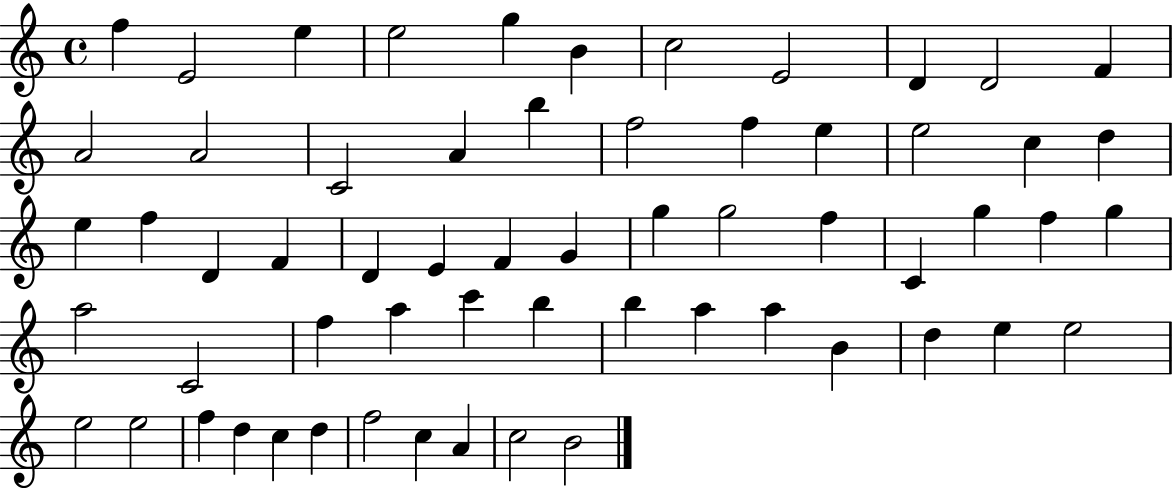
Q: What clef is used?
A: treble